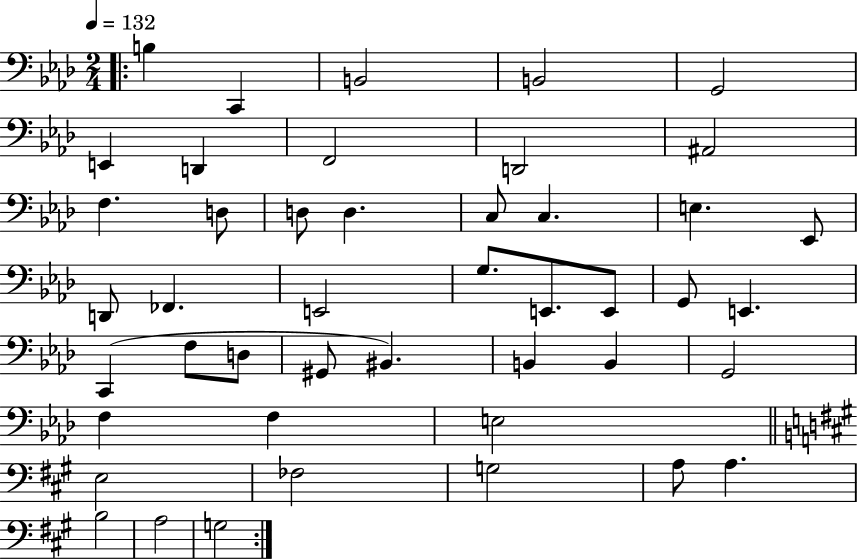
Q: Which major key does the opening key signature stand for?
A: Ab major